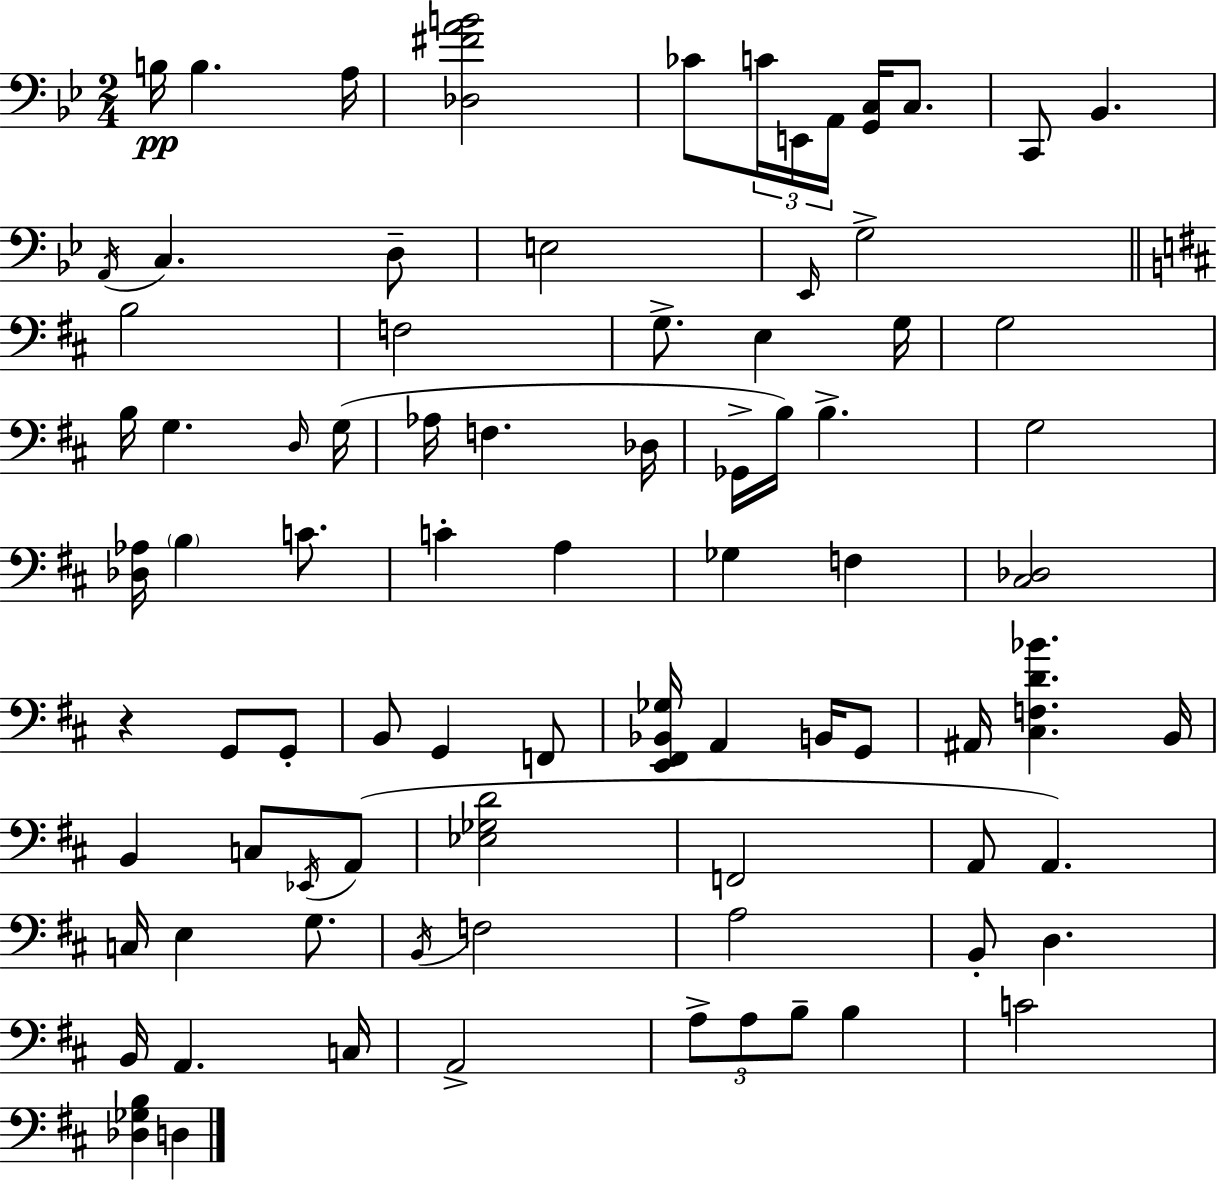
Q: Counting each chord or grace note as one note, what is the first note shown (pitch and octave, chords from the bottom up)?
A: B3